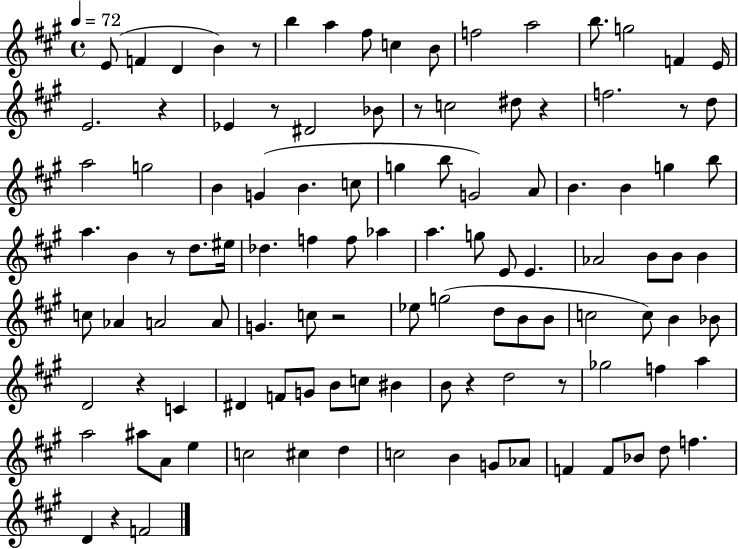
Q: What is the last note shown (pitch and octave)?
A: F4